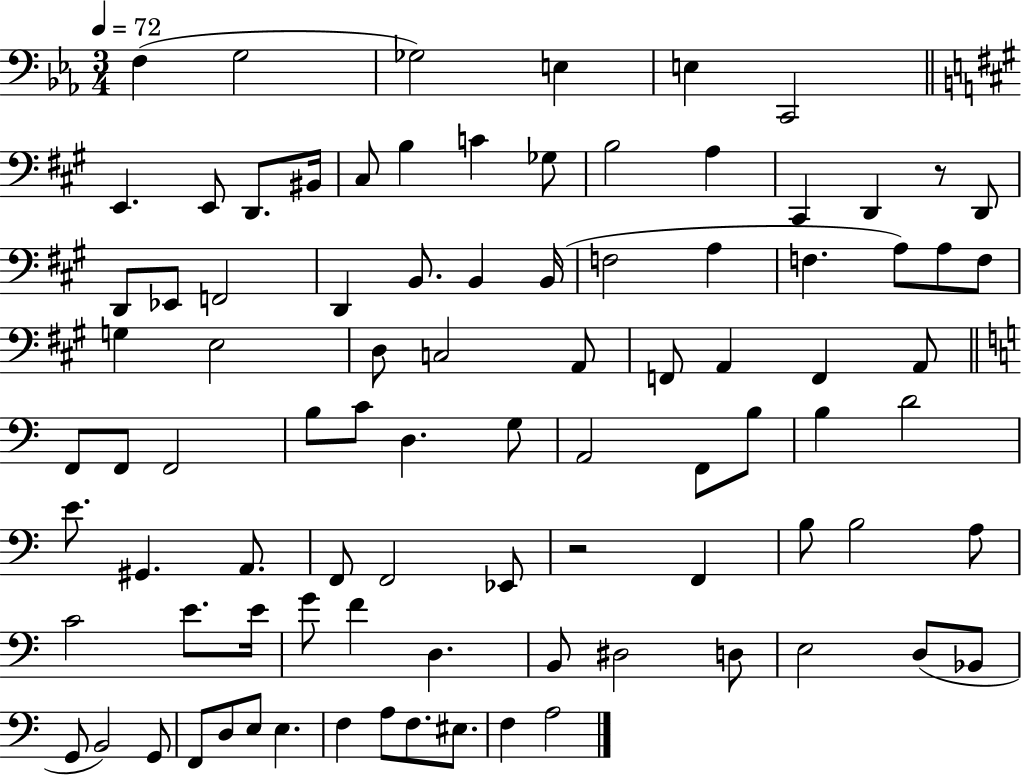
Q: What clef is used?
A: bass